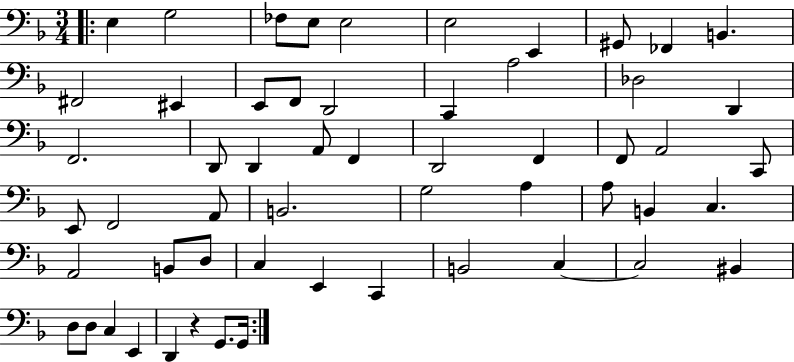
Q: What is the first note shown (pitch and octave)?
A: E3